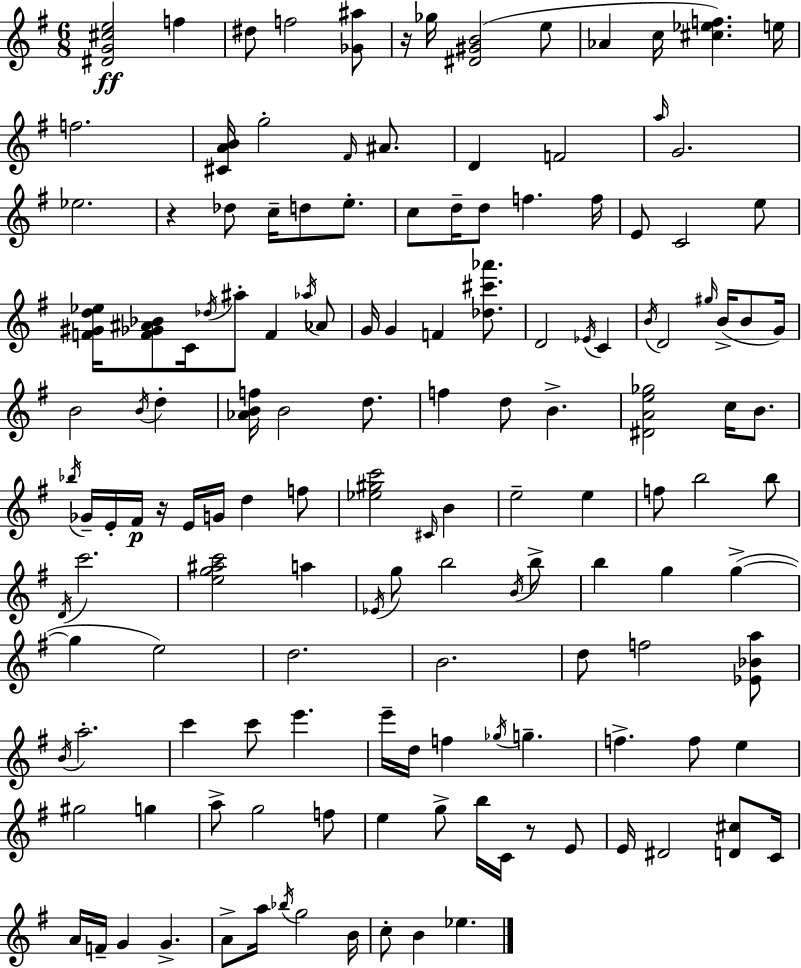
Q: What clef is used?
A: treble